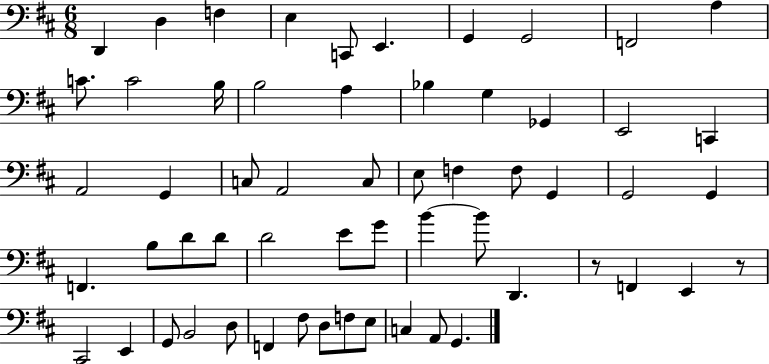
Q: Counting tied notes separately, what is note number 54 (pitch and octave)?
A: C3